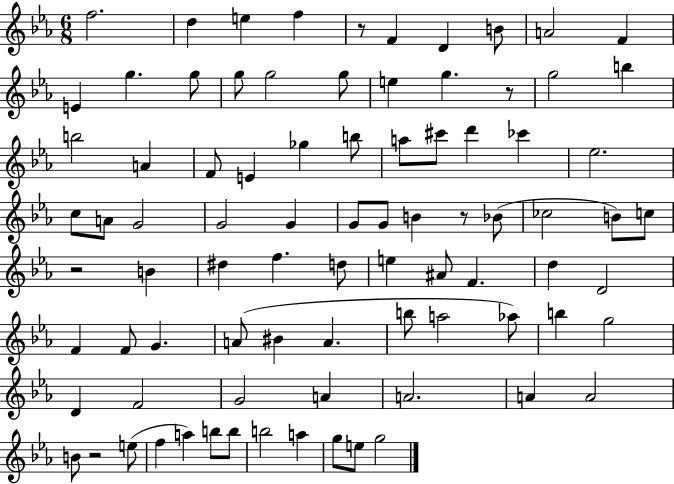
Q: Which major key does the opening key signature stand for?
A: Eb major